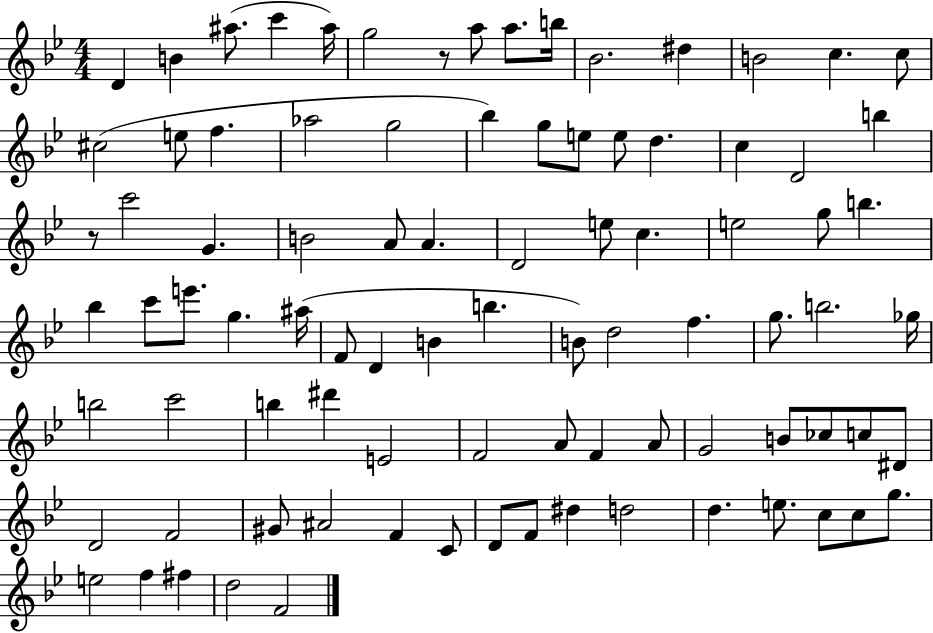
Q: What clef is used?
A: treble